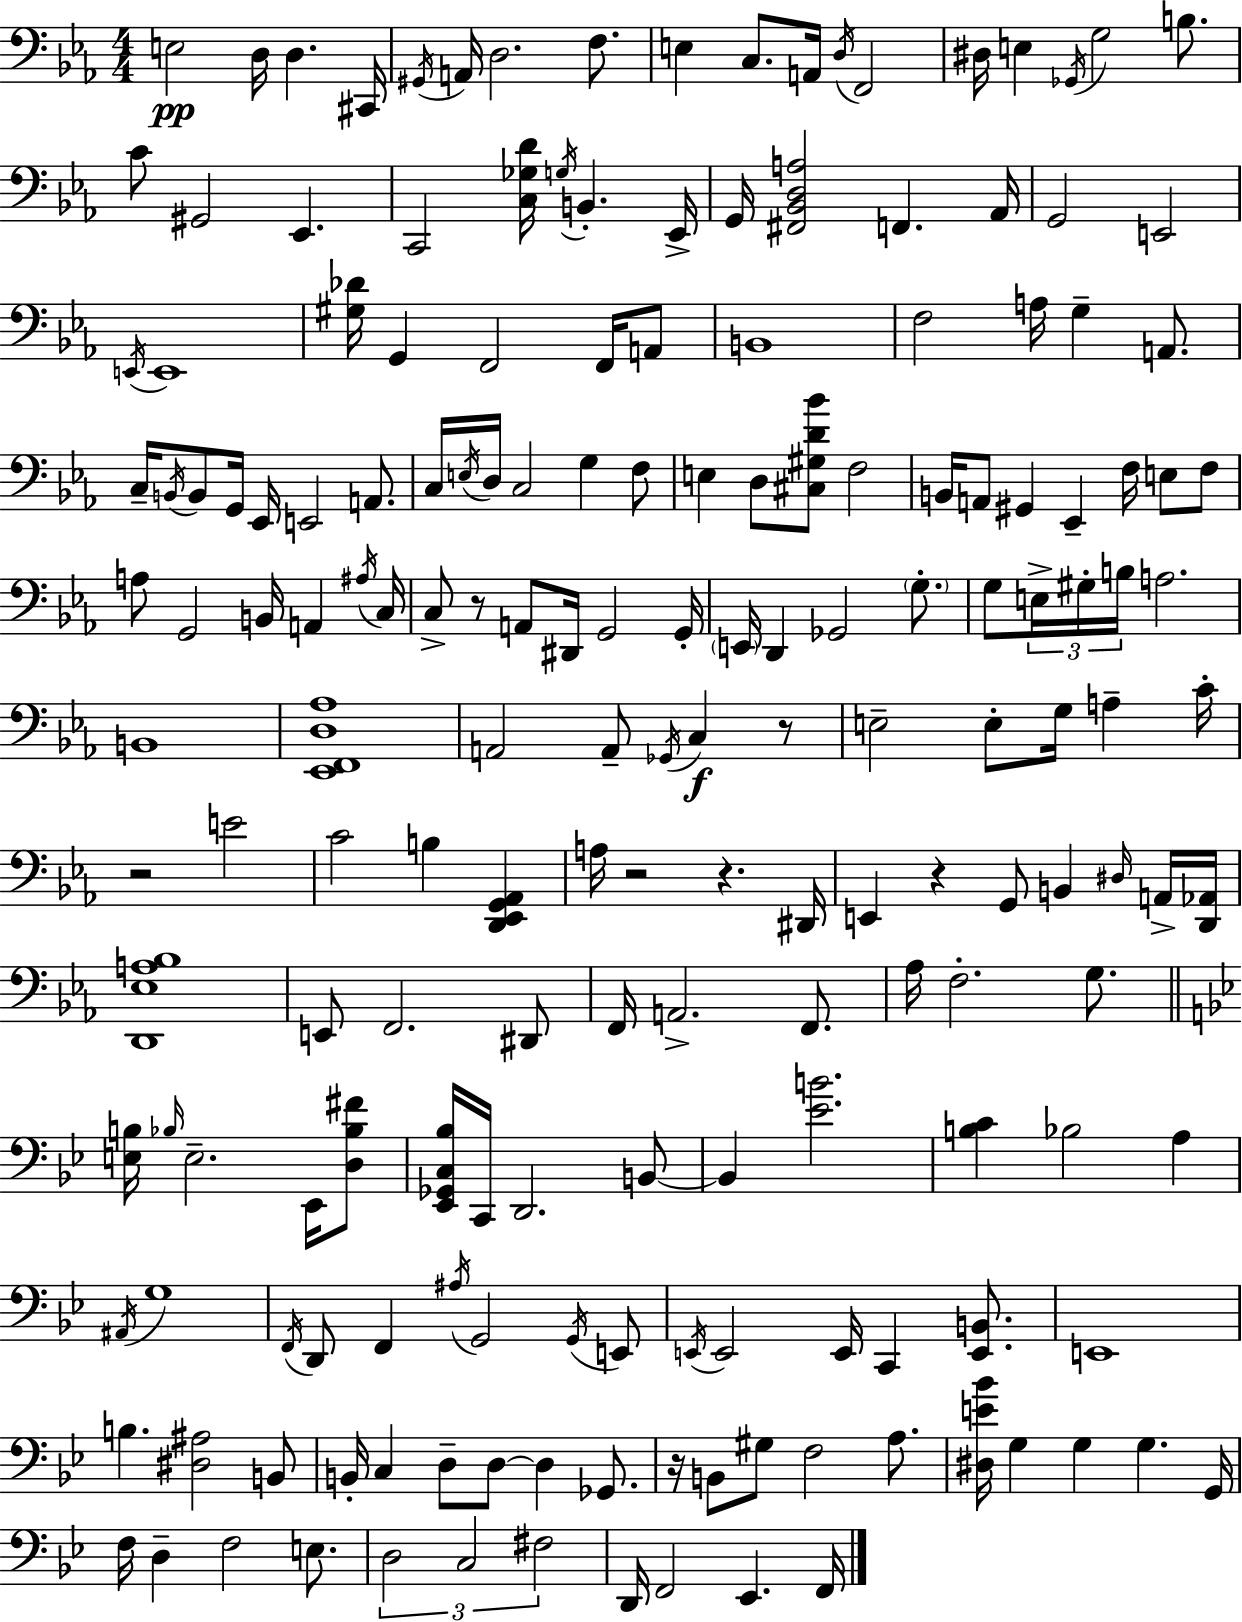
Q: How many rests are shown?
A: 7